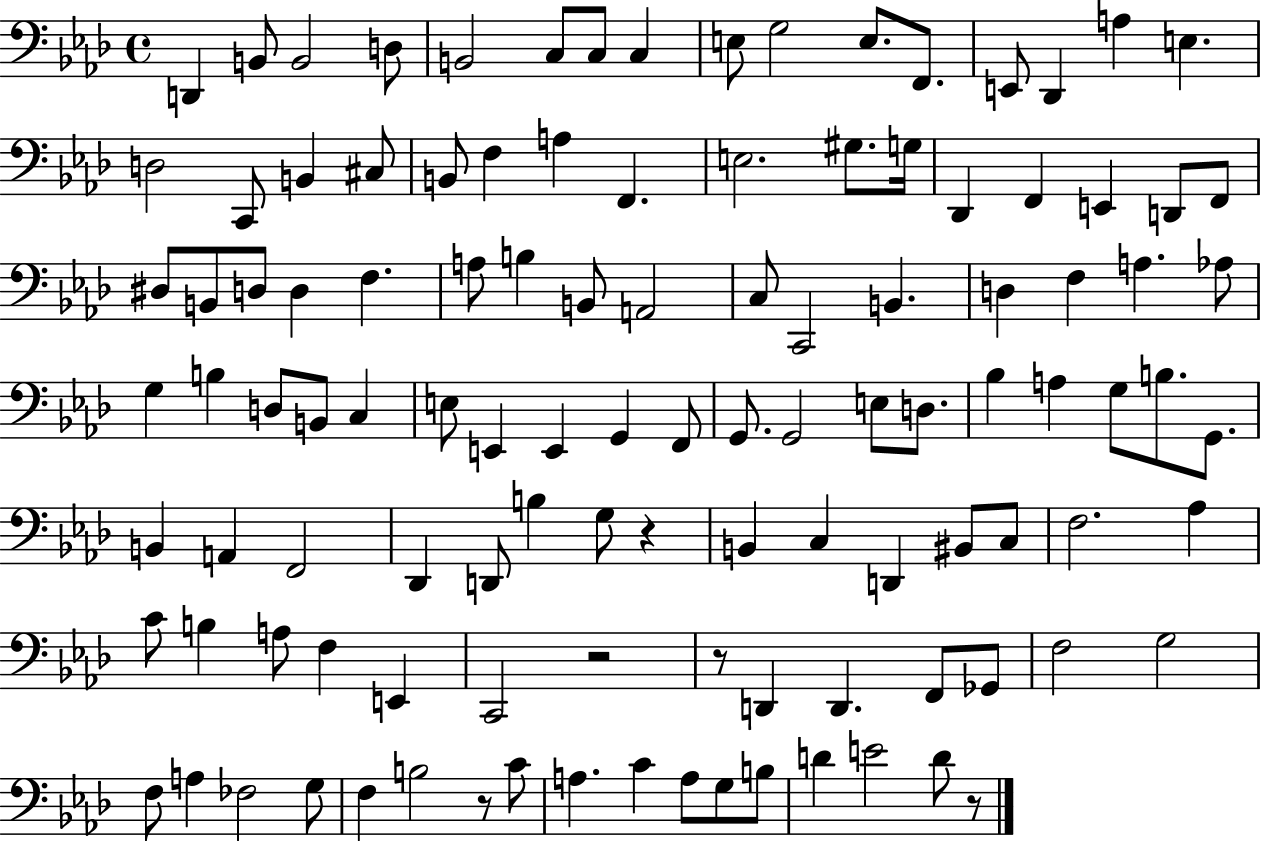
D2/q B2/e B2/h D3/e B2/h C3/e C3/e C3/q E3/e G3/h E3/e. F2/e. E2/e Db2/q A3/q E3/q. D3/h C2/e B2/q C#3/e B2/e F3/q A3/q F2/q. E3/h. G#3/e. G3/s Db2/q F2/q E2/q D2/e F2/e D#3/e B2/e D3/e D3/q F3/q. A3/e B3/q B2/e A2/h C3/e C2/h B2/q. D3/q F3/q A3/q. Ab3/e G3/q B3/q D3/e B2/e C3/q E3/e E2/q E2/q G2/q F2/e G2/e. G2/h E3/e D3/e. Bb3/q A3/q G3/e B3/e. G2/e. B2/q A2/q F2/h Db2/q D2/e B3/q G3/e R/q B2/q C3/q D2/q B#2/e C3/e F3/h. Ab3/q C4/e B3/q A3/e F3/q E2/q C2/h R/h R/e D2/q D2/q. F2/e Gb2/e F3/h G3/h F3/e A3/q Fb3/h G3/e F3/q B3/h R/e C4/e A3/q. C4/q A3/e G3/e B3/e D4/q E4/h D4/e R/e